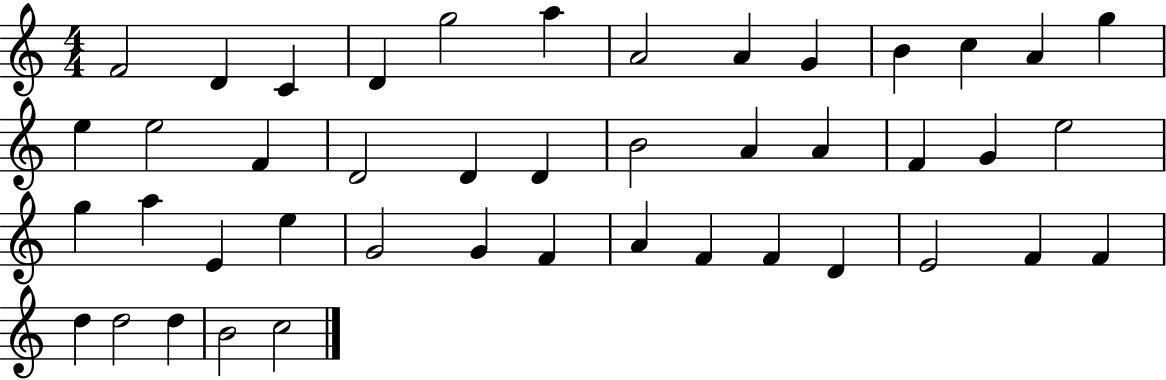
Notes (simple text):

F4/h D4/q C4/q D4/q G5/h A5/q A4/h A4/q G4/q B4/q C5/q A4/q G5/q E5/q E5/h F4/q D4/h D4/q D4/q B4/h A4/q A4/q F4/q G4/q E5/h G5/q A5/q E4/q E5/q G4/h G4/q F4/q A4/q F4/q F4/q D4/q E4/h F4/q F4/q D5/q D5/h D5/q B4/h C5/h